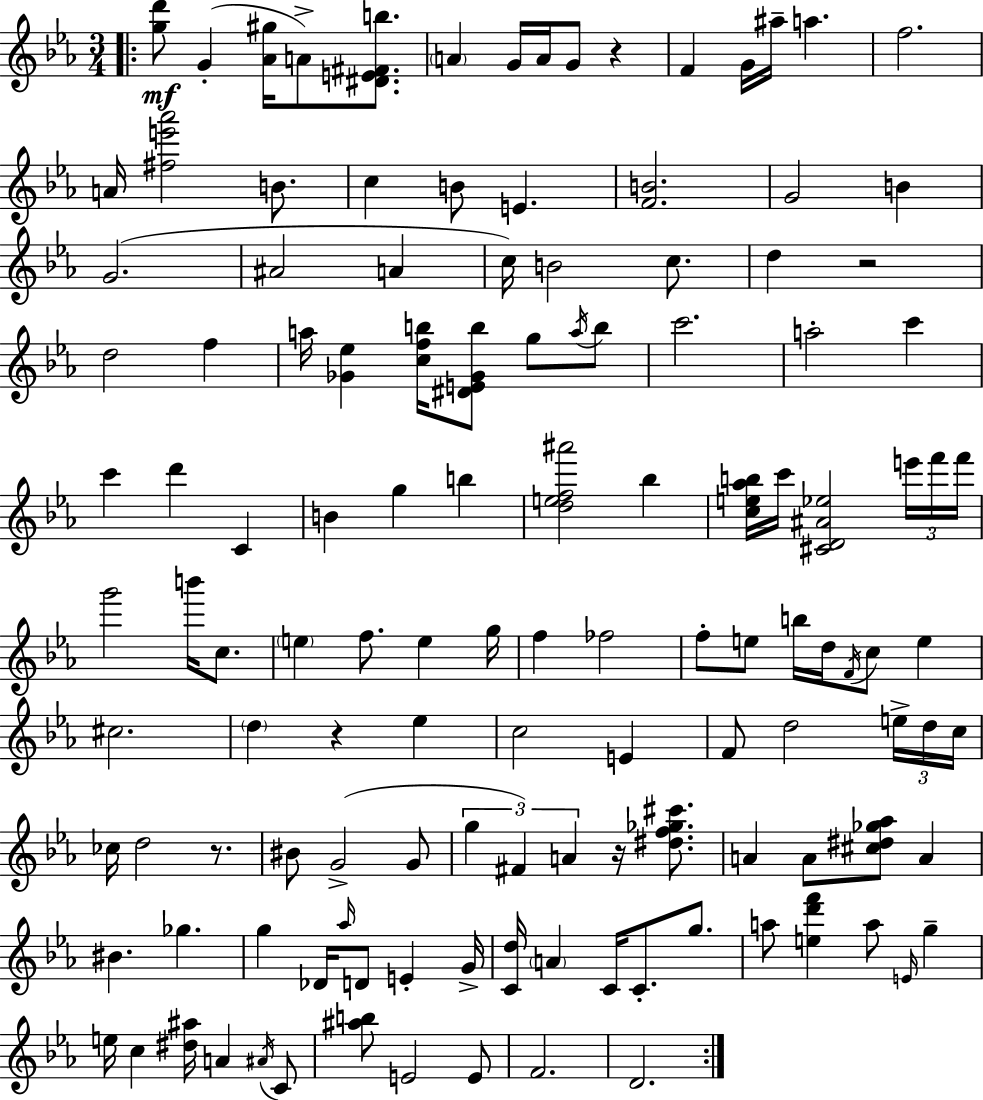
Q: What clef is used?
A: treble